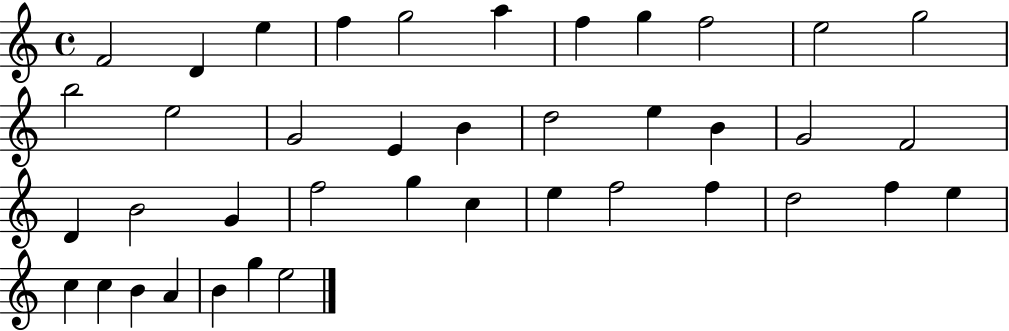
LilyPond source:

{
  \clef treble
  \time 4/4
  \defaultTimeSignature
  \key c \major
  f'2 d'4 e''4 | f''4 g''2 a''4 | f''4 g''4 f''2 | e''2 g''2 | \break b''2 e''2 | g'2 e'4 b'4 | d''2 e''4 b'4 | g'2 f'2 | \break d'4 b'2 g'4 | f''2 g''4 c''4 | e''4 f''2 f''4 | d''2 f''4 e''4 | \break c''4 c''4 b'4 a'4 | b'4 g''4 e''2 | \bar "|."
}